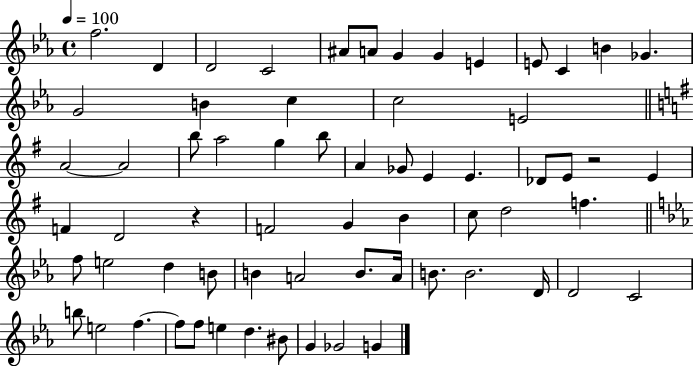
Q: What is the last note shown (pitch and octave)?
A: G4